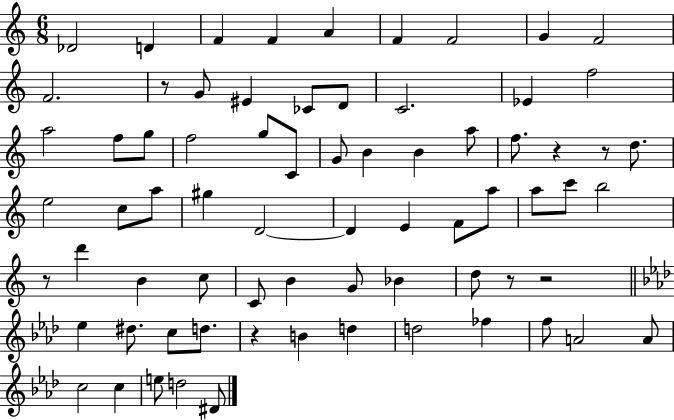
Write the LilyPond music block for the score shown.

{
  \clef treble
  \numericTimeSignature
  \time 6/8
  \key c \major
  des'2 d'4 | f'4 f'4 a'4 | f'4 f'2 | g'4 f'2 | \break f'2. | r8 g'8 eis'4 ces'8 d'8 | c'2. | ees'4 f''2 | \break a''2 f''8 g''8 | f''2 g''8 c'8 | g'8 b'4 b'4 a''8 | f''8. r4 r8 d''8. | \break e''2 c''8 a''8 | gis''4 d'2~ | d'4 e'4 f'8 a''8 | a''8 c'''8 b''2 | \break r8 d'''4 b'4 c''8 | c'8 b'4 g'8 bes'4 | d''8 r8 r2 | \bar "||" \break \key f \minor ees''4 dis''8. c''8 d''8. | r4 b'4 d''4 | d''2 fes''4 | f''8 a'2 a'8 | \break c''2 c''4 | e''8 d''2 dis'8 | \bar "|."
}